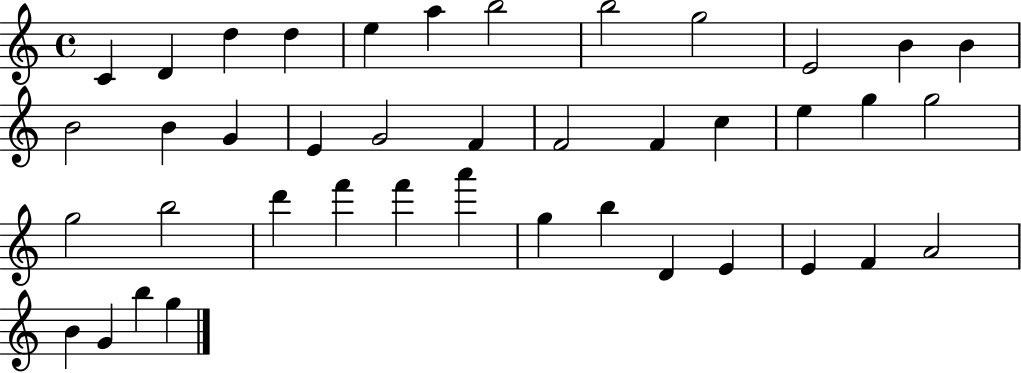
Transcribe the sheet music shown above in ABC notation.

X:1
T:
M:C
L:1/8
K:C
C2 D2 d2 d2 | e2 a2 b4 | b4 g4 | E4 B2 B2 |
B4 B2 G2 | E2 G4 F2 | F4 F2 c2 | e2 g2 g4 |
g4 b4 | d'2 f'2 f'2 a'2 | g2 b2 D2 E2 | E2 F2 A4 |
B2 G2 b2 g2 |]